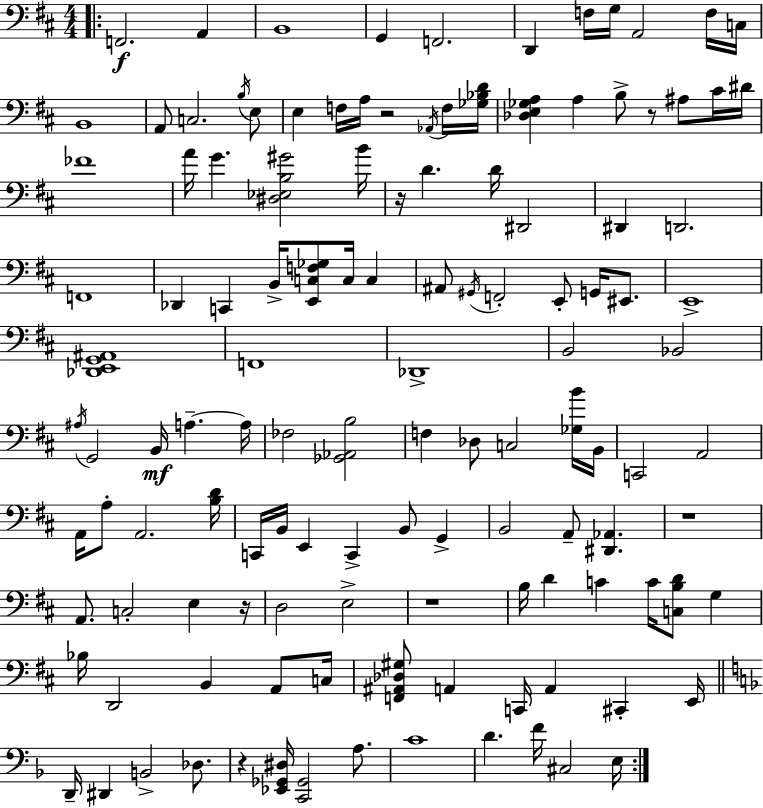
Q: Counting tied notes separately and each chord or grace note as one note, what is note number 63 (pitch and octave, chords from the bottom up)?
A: Fb3